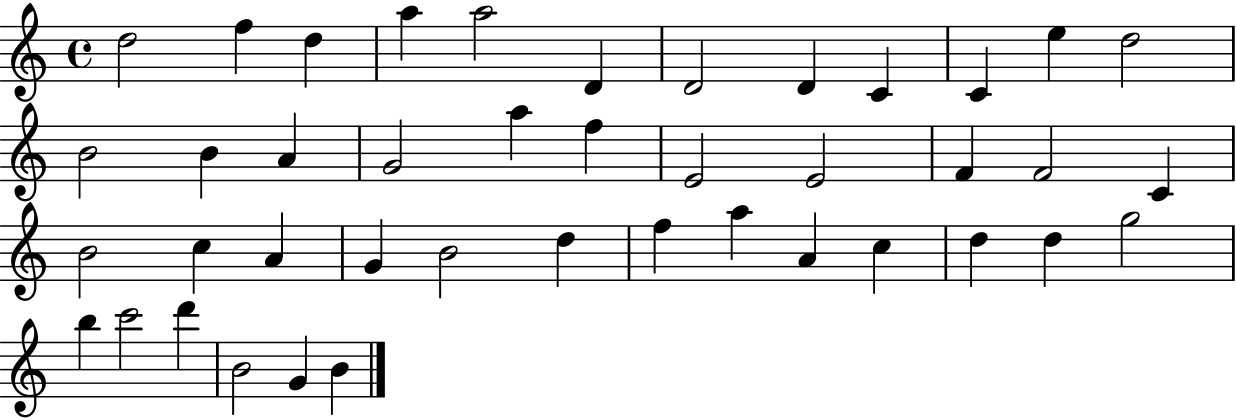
{
  \clef treble
  \time 4/4
  \defaultTimeSignature
  \key c \major
  d''2 f''4 d''4 | a''4 a''2 d'4 | d'2 d'4 c'4 | c'4 e''4 d''2 | \break b'2 b'4 a'4 | g'2 a''4 f''4 | e'2 e'2 | f'4 f'2 c'4 | \break b'2 c''4 a'4 | g'4 b'2 d''4 | f''4 a''4 a'4 c''4 | d''4 d''4 g''2 | \break b''4 c'''2 d'''4 | b'2 g'4 b'4 | \bar "|."
}